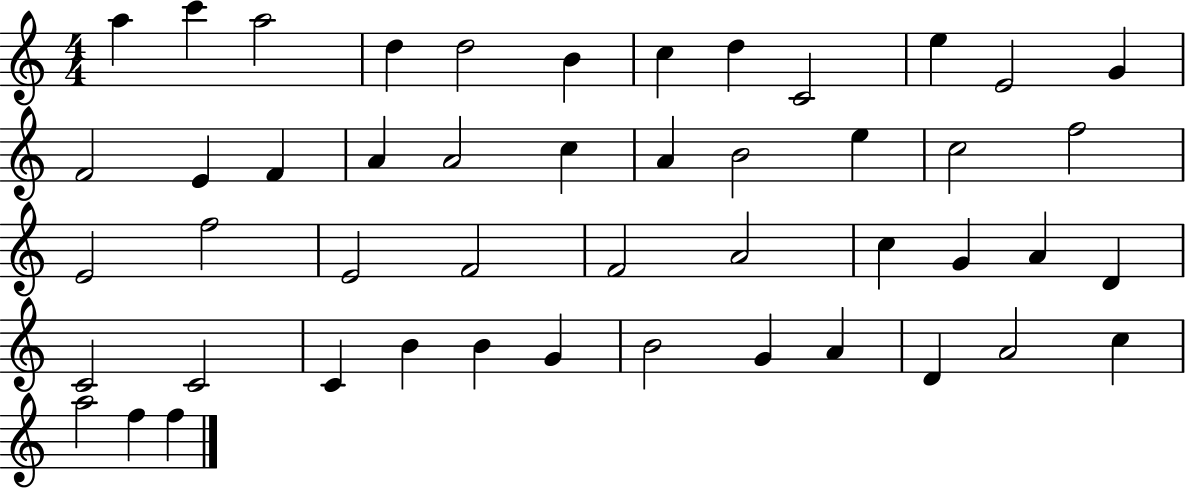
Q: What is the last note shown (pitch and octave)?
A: F5